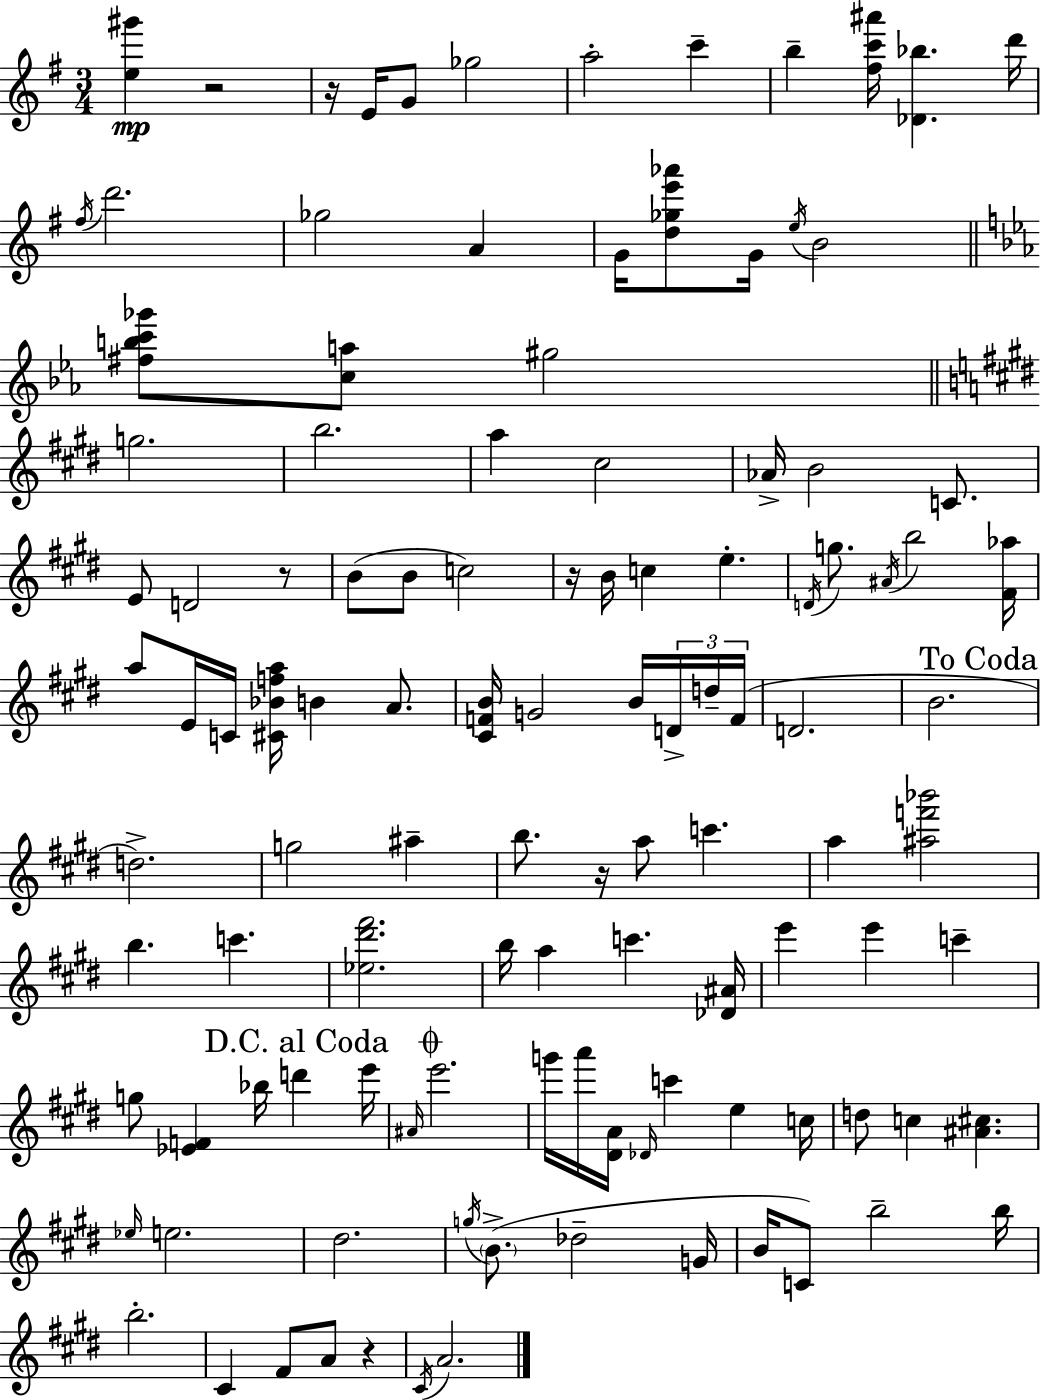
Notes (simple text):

[E5,G#6]/q R/h R/s E4/s G4/e Gb5/h A5/h C6/q B5/q [F#5,C6,A#6]/s [Db4,Bb5]/q. D6/s {F#5/s} D6/h. Gb5/h A4/q G4/s [D5,Gb5,E6,Ab6]/e G4/s {E5/s} B4/h [F#5,B5,C6,Gb6]/e [C5,A5]/e G#5/h G5/h. B5/h. A5/q C#5/h Ab4/s B4/h C4/e. E4/e D4/h R/e B4/e B4/e C5/h R/s B4/s C5/q E5/q. {D4/s} G5/e. {A#4/s} B5/h [F#4,Ab5]/s A5/e E4/s C4/s [C#4,Bb4,F5,A5]/s B4/q A4/e. [C#4,F4,B4]/s G4/h B4/s 3(D4/s D5/s F4/s) D4/h. B4/h. D5/h. G5/h A#5/q B5/e. R/s A5/e C6/q. A5/q [A#5,F6,Bb6]/h B5/q. C6/q. [Eb5,D#6,F#6]/h. B5/s A5/q C6/q. [Db4,A#4]/s E6/q E6/q C6/q G5/e [Eb4,F4]/q Bb5/s D6/q E6/s {A#4/s} E6/h. G6/s A6/s [D#4,A4]/s {Db4/s} C6/q E5/q C5/s D5/e C5/q [A#4,C#5]/q. {Eb5/s} E5/h. D#5/h. {G5/s} B4/e. Db5/h G4/s B4/s C4/e B5/h B5/s B5/h. C#4/q F#4/e A4/e R/q {C#4/s} A4/h.